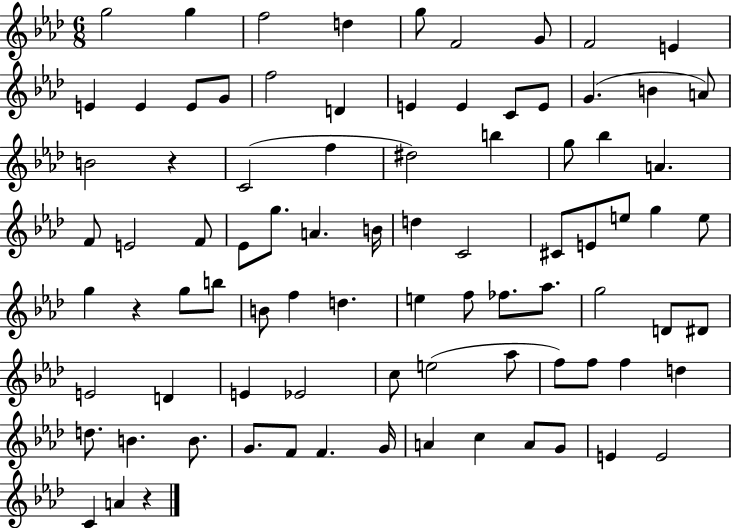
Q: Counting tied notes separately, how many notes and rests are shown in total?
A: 86